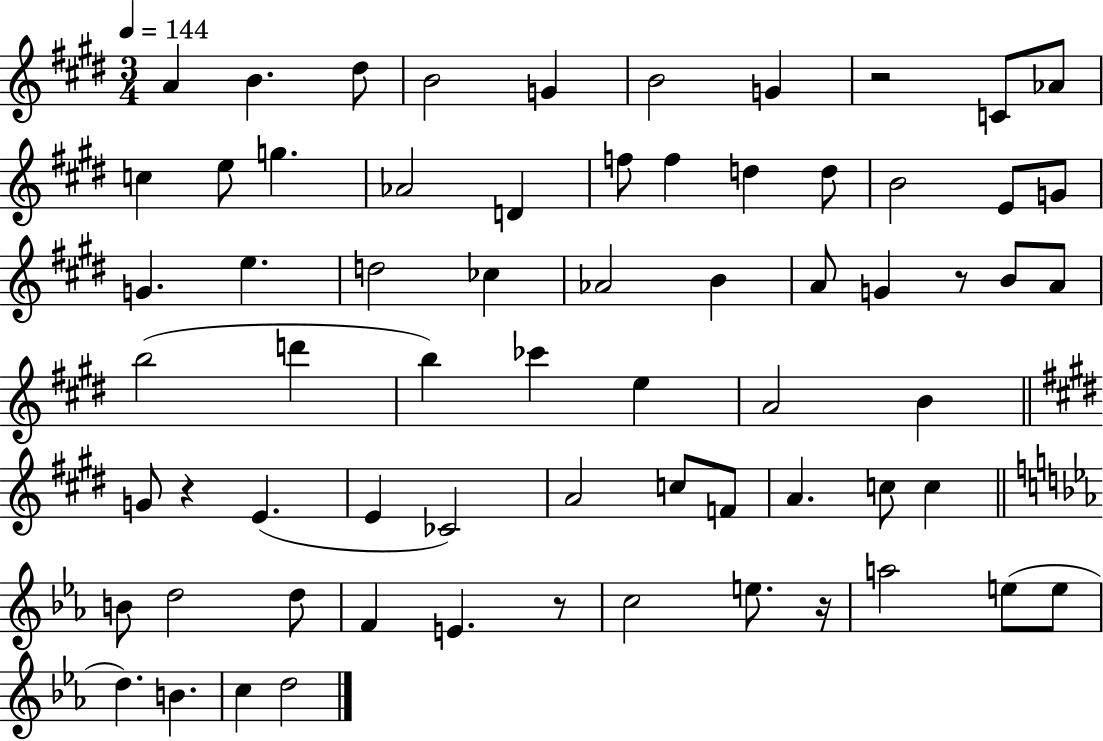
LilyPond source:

{
  \clef treble
  \numericTimeSignature
  \time 3/4
  \key e \major
  \tempo 4 = 144
  a'4 b'4. dis''8 | b'2 g'4 | b'2 g'4 | r2 c'8 aes'8 | \break c''4 e''8 g''4. | aes'2 d'4 | f''8 f''4 d''4 d''8 | b'2 e'8 g'8 | \break g'4. e''4. | d''2 ces''4 | aes'2 b'4 | a'8 g'4 r8 b'8 a'8 | \break b''2( d'''4 | b''4) ces'''4 e''4 | a'2 b'4 | \bar "||" \break \key e \major g'8 r4 e'4.( | e'4 ces'2) | a'2 c''8 f'8 | a'4. c''8 c''4 | \break \bar "||" \break \key ees \major b'8 d''2 d''8 | f'4 e'4. r8 | c''2 e''8. r16 | a''2 e''8( e''8 | \break d''4.) b'4. | c''4 d''2 | \bar "|."
}